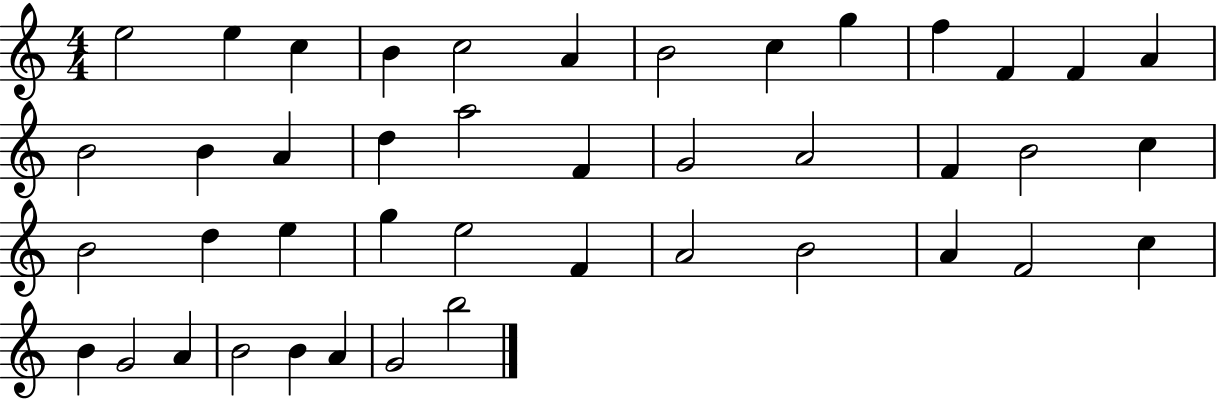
{
  \clef treble
  \numericTimeSignature
  \time 4/4
  \key c \major
  e''2 e''4 c''4 | b'4 c''2 a'4 | b'2 c''4 g''4 | f''4 f'4 f'4 a'4 | \break b'2 b'4 a'4 | d''4 a''2 f'4 | g'2 a'2 | f'4 b'2 c''4 | \break b'2 d''4 e''4 | g''4 e''2 f'4 | a'2 b'2 | a'4 f'2 c''4 | \break b'4 g'2 a'4 | b'2 b'4 a'4 | g'2 b''2 | \bar "|."
}